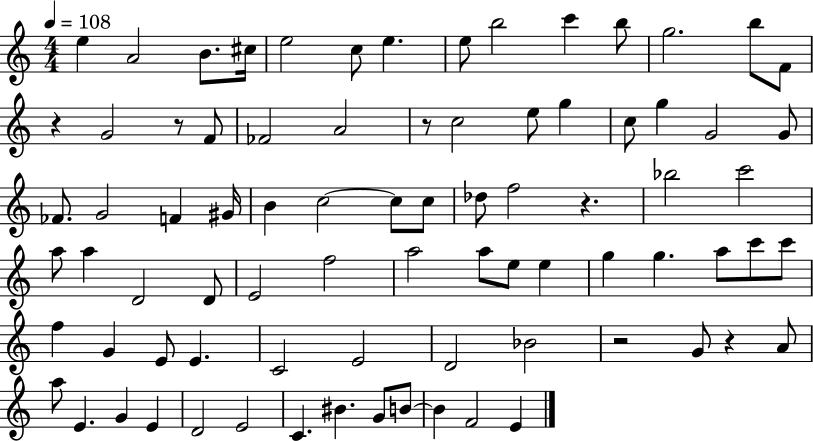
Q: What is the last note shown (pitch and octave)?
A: E4